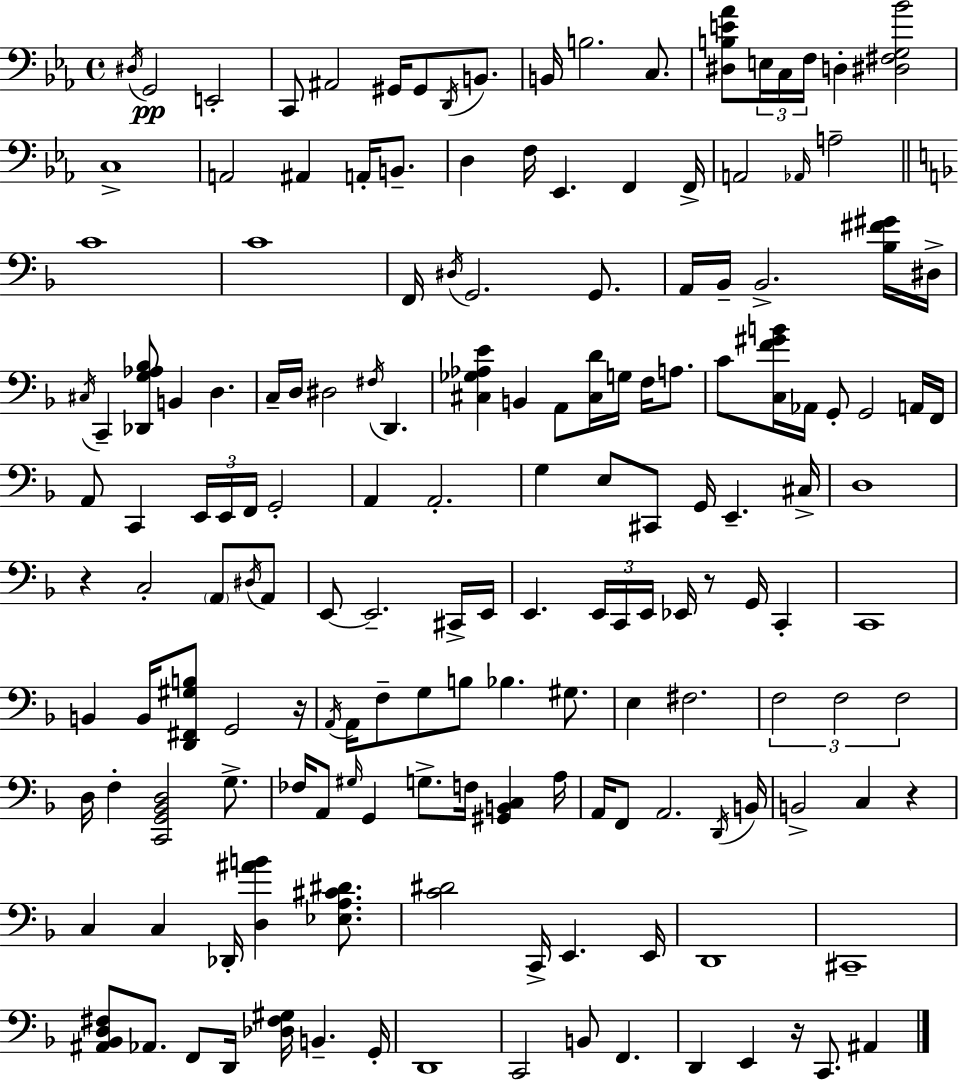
{D#3/s} G2/h E2/h C2/e A#2/h G#2/s G#2/e {D2/s} B2/e. B2/s B3/h. C3/e. [D#3,B3,E4,Ab4]/e 3(E3/s C3/s F3/s) D3/q [D#3,F#3,G3,Bb4]/h C3/w A2/h A#2/q A2/s B2/e. D3/q F3/s Eb2/q. F2/q F2/s A2/h {Ab2/s} A3/h C4/w C4/w F2/s {D#3/s} G2/h. G2/e. A2/s Bb2/s Bb2/h. [Bb3,F#4,G#4]/s D#3/s {C#3/s} C2/q [Db2,G3,Ab3,Bb3]/e B2/q D3/q. C3/s D3/s D#3/h {F#3/s} D2/q. [C#3,Gb3,Ab3,E4]/q B2/q A2/e [C#3,D4]/s G3/s F3/s A3/e. C4/e [C3,F4,G#4,B4]/s Ab2/s G2/e G2/h A2/s F2/s A2/e C2/q 3(E2/s E2/s F2/s) G2/h A2/q A2/h. G3/q E3/e C#2/e G2/s E2/q. C#3/s D3/w R/q C3/h A2/e {D#3/s} A2/e E2/e E2/h. C#2/s E2/s E2/q. 3(E2/s C2/s E2/s) Eb2/s R/e G2/s C2/q C2/w B2/q B2/s [D2,F#2,G#3,B3]/e G2/h R/s {A2/s} A2/s F3/e G3/e B3/e Bb3/q. G#3/e. E3/q F#3/h. 3(F3/h F3/h F3/h) D3/s F3/q [C2,G2,Bb2,D3]/h G3/e. Fb3/s A2/e {G#3/s} G2/q G3/e. F3/s [G#2,B2,C3]/q A3/s A2/s F2/e A2/h. {D2/s} B2/s B2/h C3/q R/q C3/q C3/q Db2/s [D3,A#4,B4]/q [Eb3,A3,C#4,D#4]/e. [C4,D#4]/h C2/s E2/q. E2/s D2/w C#2/w [A#2,Bb2,D3,F#3]/e Ab2/e. F2/e D2/s [Db3,F#3,G#3]/s B2/q. G2/s D2/w C2/h B2/e F2/q. D2/q E2/q R/s C2/e. A#2/q